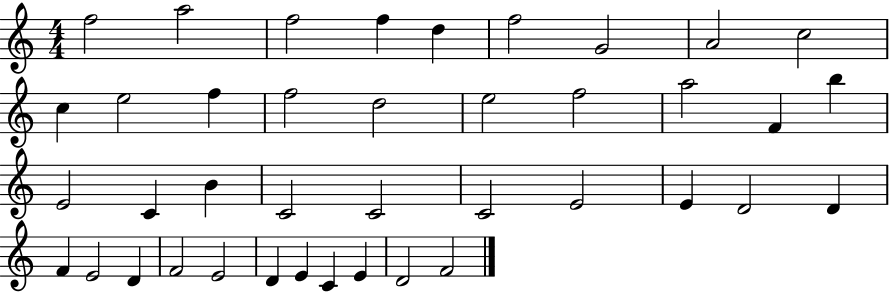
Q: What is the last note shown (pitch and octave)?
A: F4